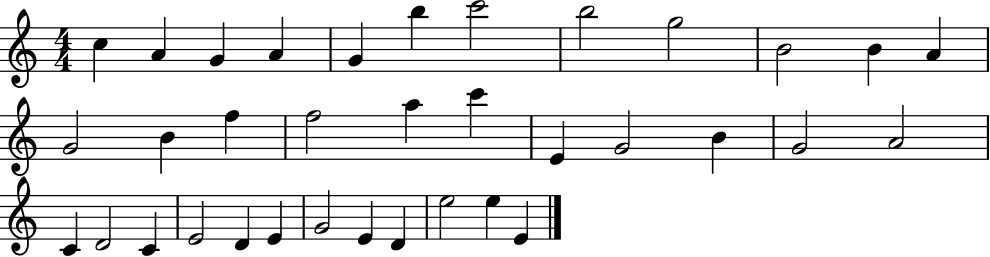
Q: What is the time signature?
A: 4/4